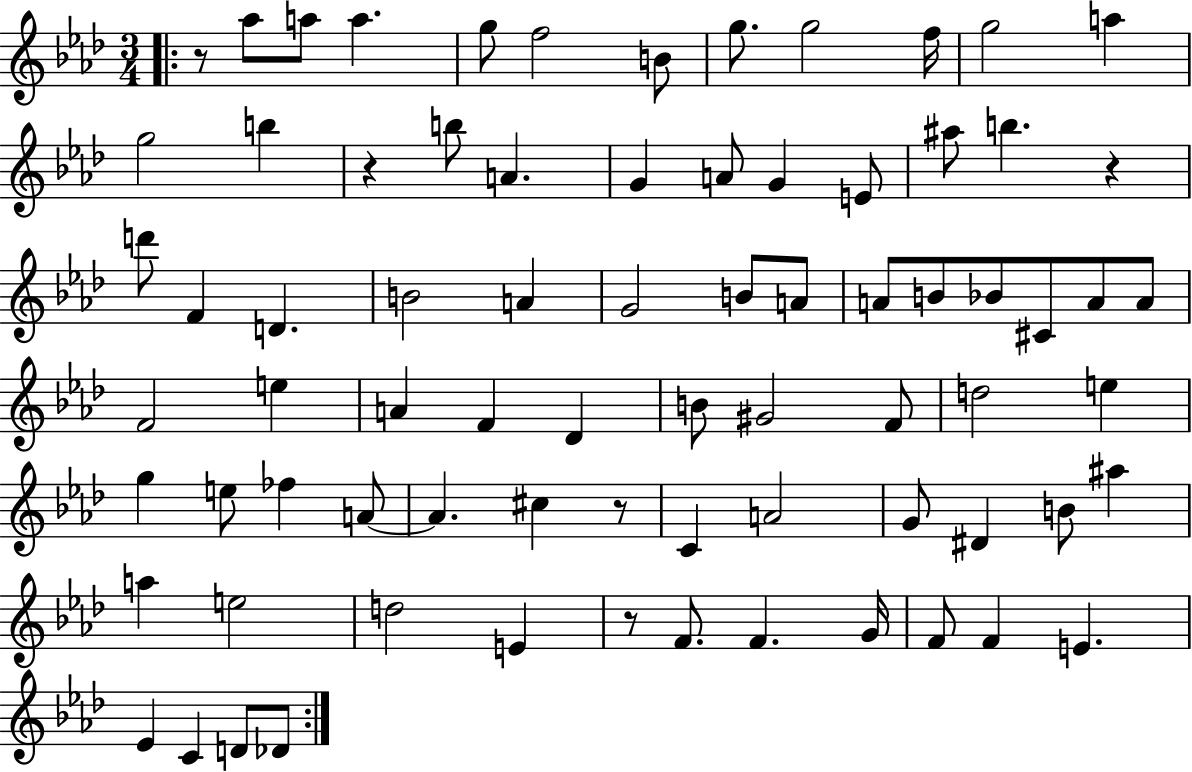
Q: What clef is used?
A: treble